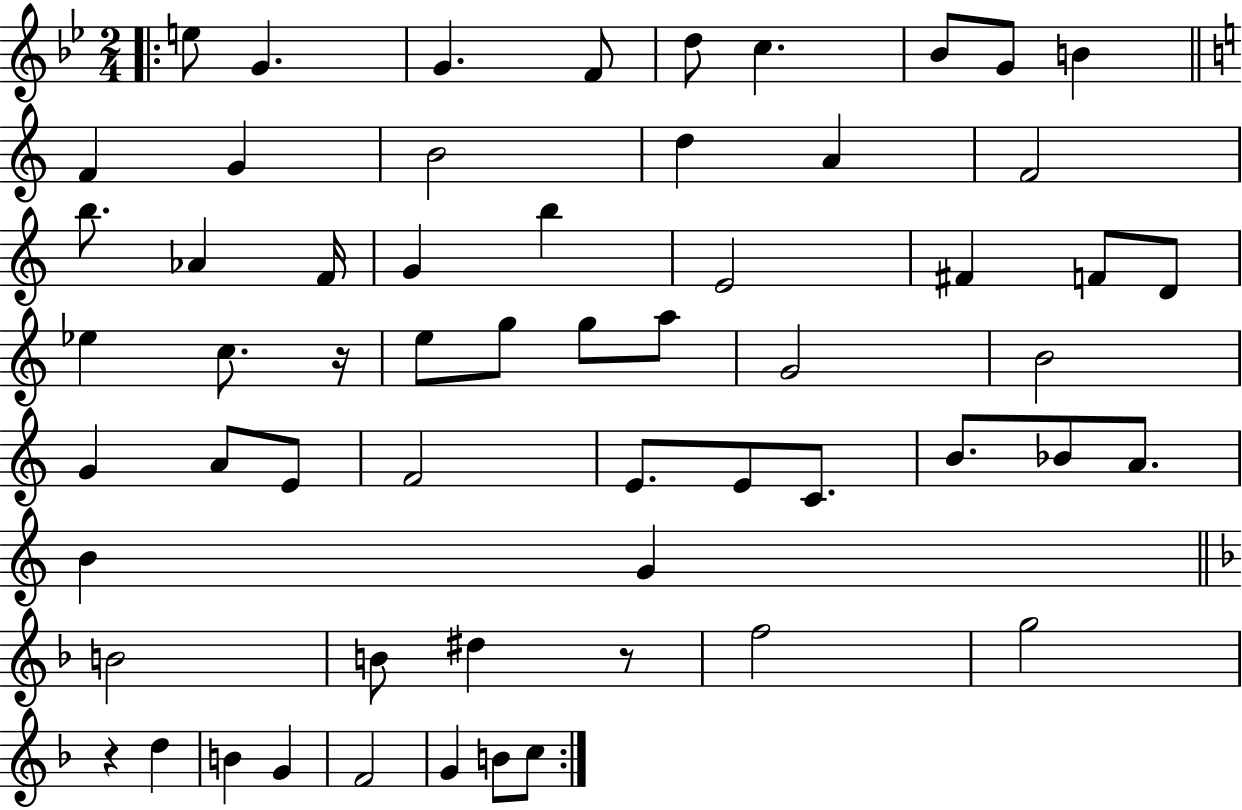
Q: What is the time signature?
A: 2/4